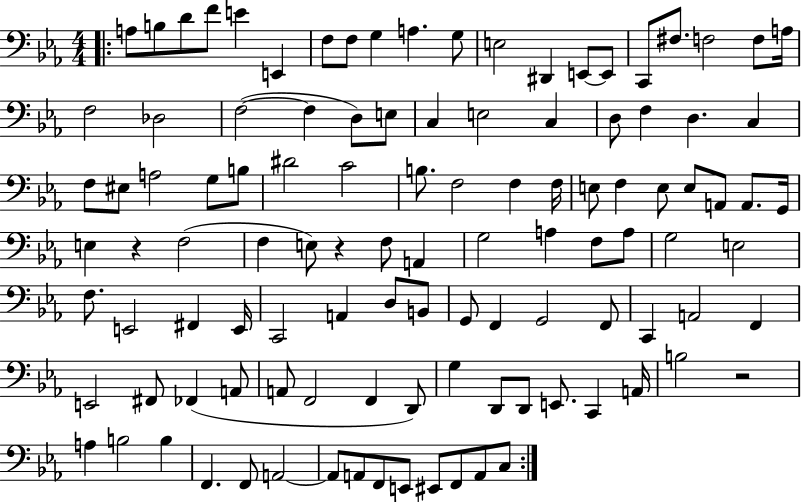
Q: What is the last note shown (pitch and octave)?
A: C3